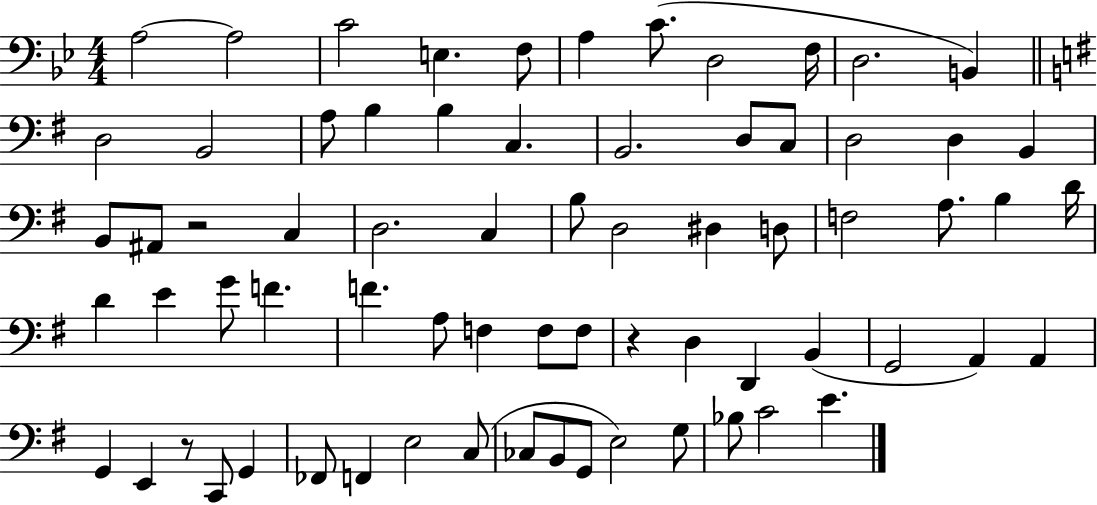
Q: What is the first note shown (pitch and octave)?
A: A3